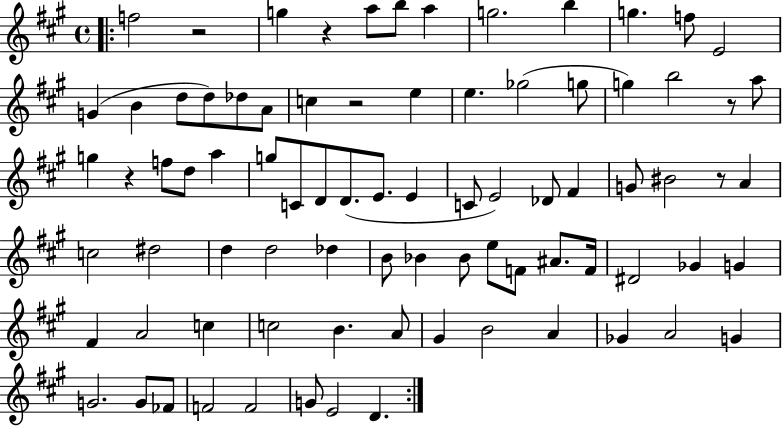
{
  \clef treble
  \time 4/4
  \defaultTimeSignature
  \key a \major
  \repeat volta 2 { \bar ".|:" f''2 r2 | g''4 r4 a''8 b''8 a''4 | g''2. b''4 | g''4. f''8 e'2 | \break g'4( b'4 d''8 d''8) des''8 a'8 | c''4 r2 e''4 | e''4. ges''2( g''8 | g''4) b''2 r8 a''8 | \break g''4 r4 f''8 d''8 a''4 | g''8 c'8 d'8 d'8.( e'8. e'4 | c'8 e'2) des'8 fis'4 | g'8 bis'2 r8 a'4 | \break c''2 dis''2 | d''4 d''2 des''4 | b'8 bes'4 bes'8 e''8 f'8 ais'8. f'16 | dis'2 ges'4 g'4 | \break fis'4 a'2 c''4 | c''2 b'4. a'8 | gis'4 b'2 a'4 | ges'4 a'2 g'4 | \break g'2. g'8 fes'8 | f'2 f'2 | g'8 e'2 d'4. | }
}